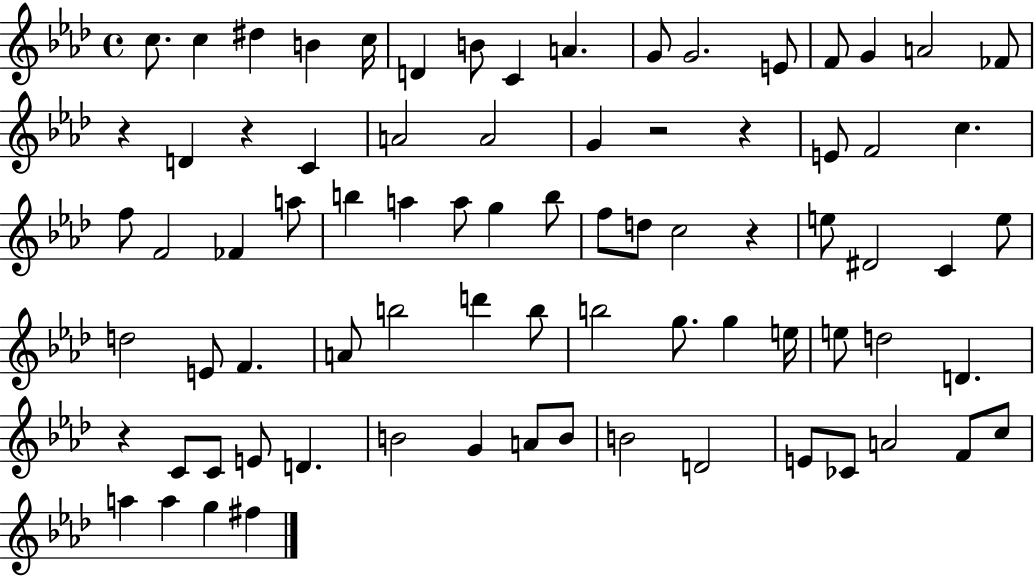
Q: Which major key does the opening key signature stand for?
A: Ab major